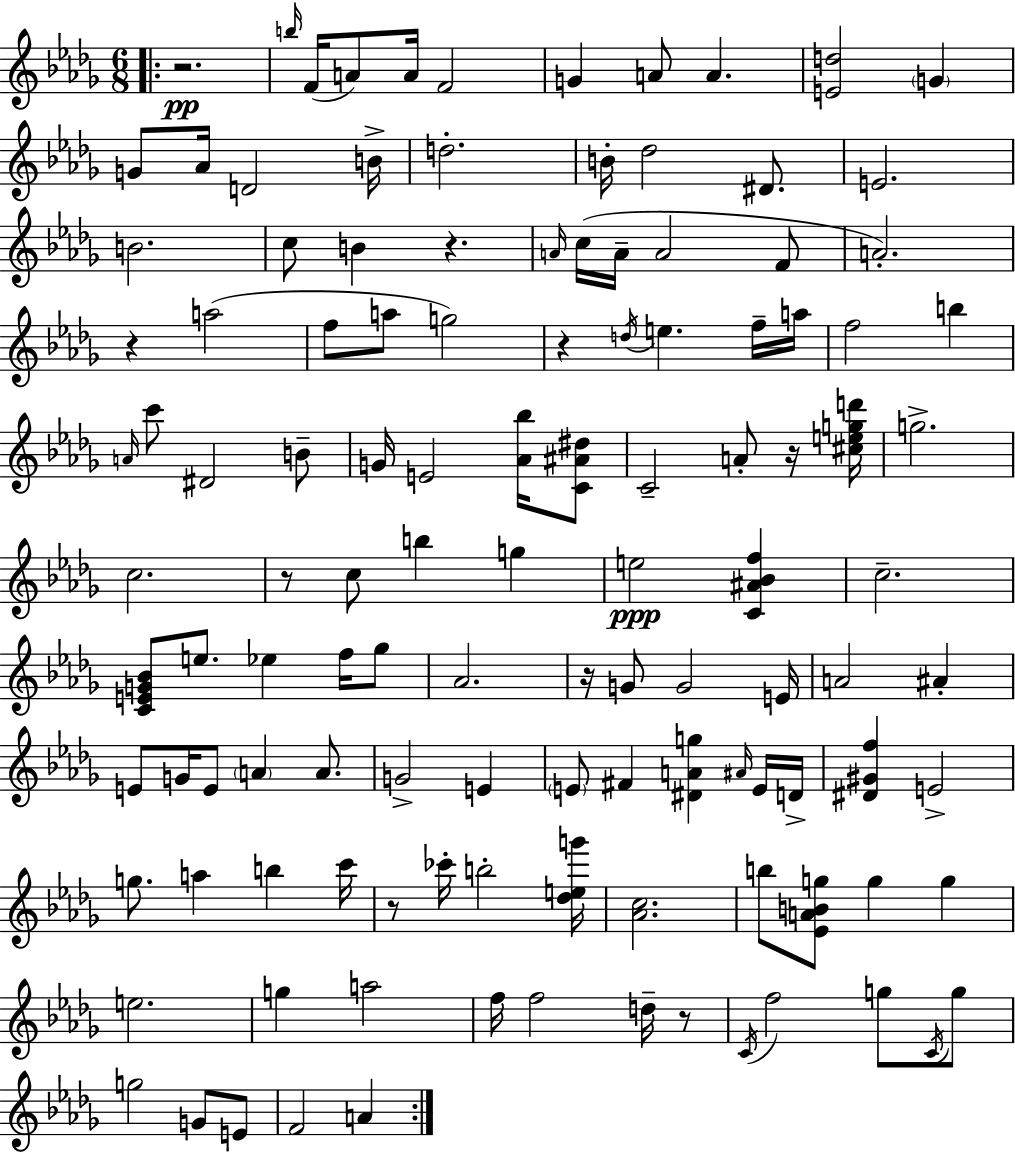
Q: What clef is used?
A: treble